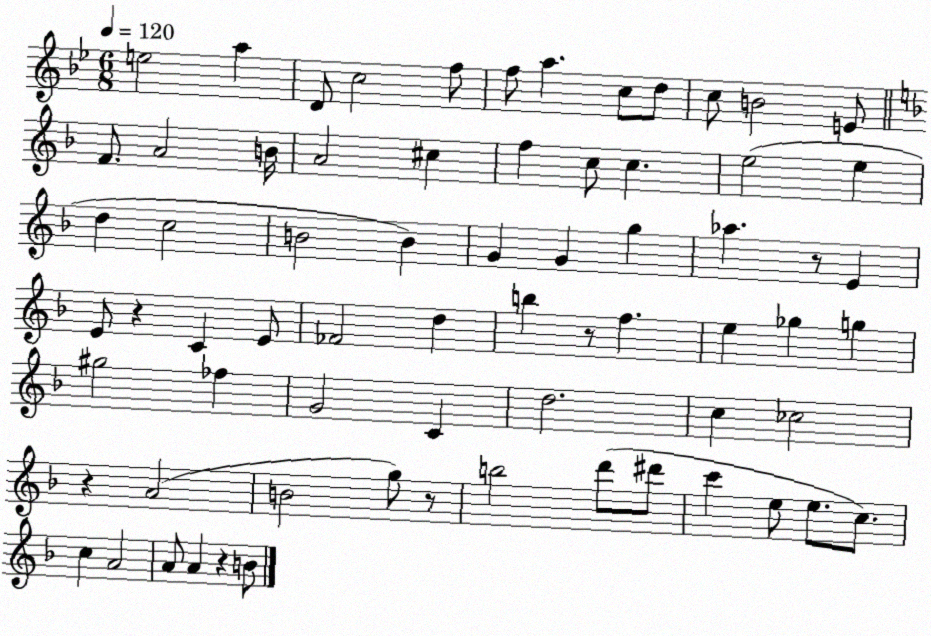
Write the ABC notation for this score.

X:1
T:
M:6/8
L:1/8
Q:1/4=120
K:Bb
=e4 a2 | D c4 f | f a3 c d | c =B4 =E ||
K:F
F3/2 A4 =B/2 | A4 ^c2 | f2 c c3 | (e4 e2 |
d2 c4 | =B4 =B2) | G2 G2 g2 | _a3 z E2 |
E z2 C2 E | _F4 d2 | =b2 z f3 | e2 _g2 =g2 |
^g4 _f2 | G4 C2 | d6 | c2 _c4 |
z2 (A4 | =B4 g) z | =b4 (d' ^d' | c'2 e e3/2 c3/2) |
c2 A4 | A A2 z2 =B |]